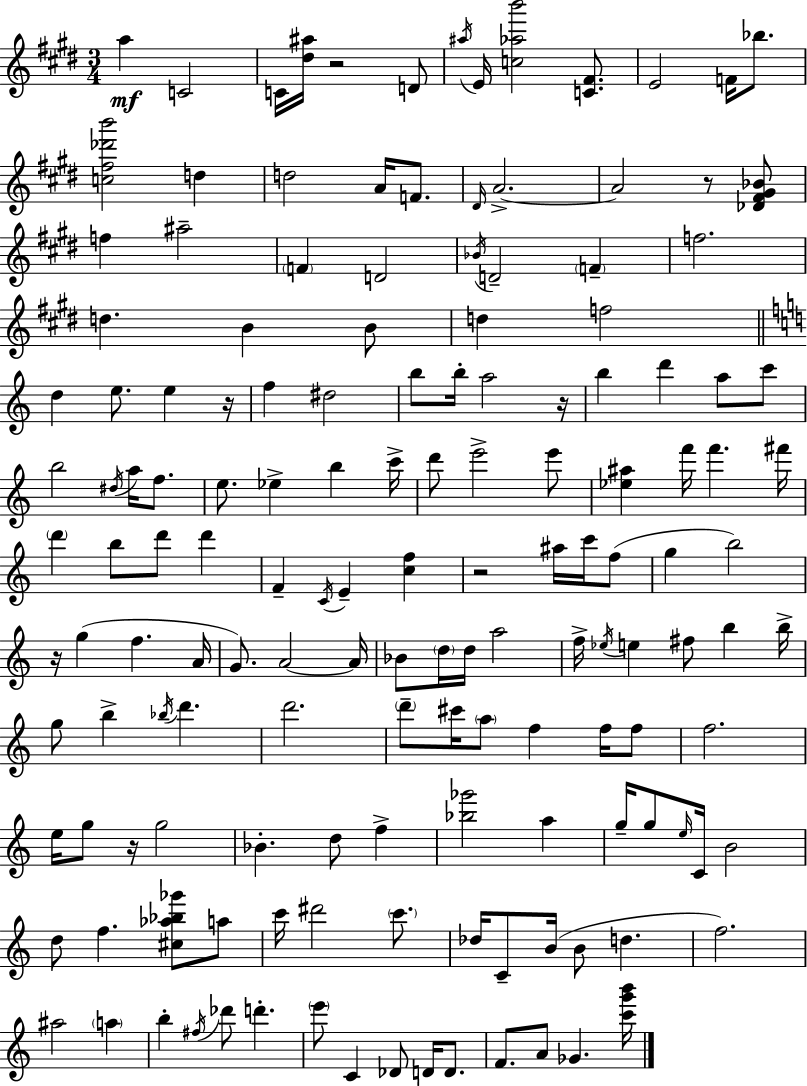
A5/q C4/h C4/s [D#5,A#5]/s R/h D4/e {A#5/s} E4/s [C5,Ab5,B6]/h [C4,F#4]/e. E4/h F4/s Bb5/e. [C5,F#5,Db6,B6]/h D5/q D5/h A4/s F4/e. {D#4/s} A4/h. A4/h R/e [Db4,F#4,G#4,Bb4]/e F5/q A#5/h F4/q D4/h {Bb4/s} D4/h F4/q F5/h. D5/q. B4/q B4/e D5/q F5/h D5/q E5/e. E5/q R/s F5/q D#5/h B5/e B5/s A5/h R/s B5/q D6/q A5/e C6/e B5/h {D#5/s} A5/s F5/e. E5/e. Eb5/q B5/q C6/s D6/e E6/h E6/e [Eb5,A#5]/q F6/s F6/q. F#6/s D6/q B5/e D6/e D6/q F4/q {C4/s} E4/q [C5,F5]/q R/h A#5/s C6/s F5/e G5/q B5/h R/s G5/q F5/q. A4/s G4/e. A4/h A4/s Bb4/e D5/s D5/s A5/h F5/s {Eb5/s} E5/q F#5/e B5/q B5/s G5/e B5/q {Bb5/s} D6/q. D6/h. D6/e C#6/s A5/e F5/q F5/s F5/e F5/h. E5/s G5/e R/s G5/h Bb4/q. D5/e F5/q [Bb5,Gb6]/h A5/q G5/s G5/e {E5/s} C4/s B4/h D5/e F5/q. [C#5,Ab5,Bb5,Gb6]/e A5/e C6/s D#6/h C6/e. Db5/s C4/e B4/s B4/e D5/q. F5/h. A#5/h A5/q B5/q {F#5/s} Db6/e D6/q. E6/e C4/q Db4/e D4/s D4/e. F4/e. A4/e Gb4/q. [C6,G6,B6]/s